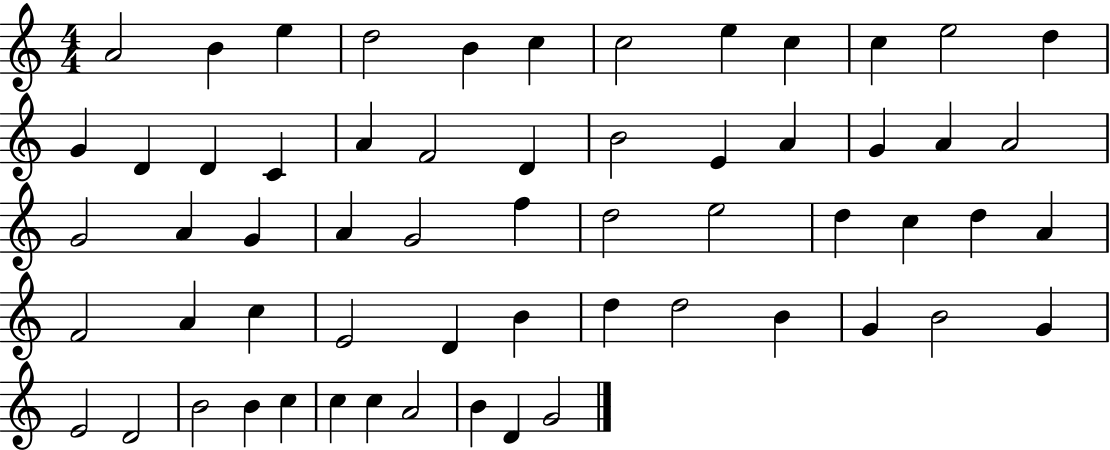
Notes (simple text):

A4/h B4/q E5/q D5/h B4/q C5/q C5/h E5/q C5/q C5/q E5/h D5/q G4/q D4/q D4/q C4/q A4/q F4/h D4/q B4/h E4/q A4/q G4/q A4/q A4/h G4/h A4/q G4/q A4/q G4/h F5/q D5/h E5/h D5/q C5/q D5/q A4/q F4/h A4/q C5/q E4/h D4/q B4/q D5/q D5/h B4/q G4/q B4/h G4/q E4/h D4/h B4/h B4/q C5/q C5/q C5/q A4/h B4/q D4/q G4/h